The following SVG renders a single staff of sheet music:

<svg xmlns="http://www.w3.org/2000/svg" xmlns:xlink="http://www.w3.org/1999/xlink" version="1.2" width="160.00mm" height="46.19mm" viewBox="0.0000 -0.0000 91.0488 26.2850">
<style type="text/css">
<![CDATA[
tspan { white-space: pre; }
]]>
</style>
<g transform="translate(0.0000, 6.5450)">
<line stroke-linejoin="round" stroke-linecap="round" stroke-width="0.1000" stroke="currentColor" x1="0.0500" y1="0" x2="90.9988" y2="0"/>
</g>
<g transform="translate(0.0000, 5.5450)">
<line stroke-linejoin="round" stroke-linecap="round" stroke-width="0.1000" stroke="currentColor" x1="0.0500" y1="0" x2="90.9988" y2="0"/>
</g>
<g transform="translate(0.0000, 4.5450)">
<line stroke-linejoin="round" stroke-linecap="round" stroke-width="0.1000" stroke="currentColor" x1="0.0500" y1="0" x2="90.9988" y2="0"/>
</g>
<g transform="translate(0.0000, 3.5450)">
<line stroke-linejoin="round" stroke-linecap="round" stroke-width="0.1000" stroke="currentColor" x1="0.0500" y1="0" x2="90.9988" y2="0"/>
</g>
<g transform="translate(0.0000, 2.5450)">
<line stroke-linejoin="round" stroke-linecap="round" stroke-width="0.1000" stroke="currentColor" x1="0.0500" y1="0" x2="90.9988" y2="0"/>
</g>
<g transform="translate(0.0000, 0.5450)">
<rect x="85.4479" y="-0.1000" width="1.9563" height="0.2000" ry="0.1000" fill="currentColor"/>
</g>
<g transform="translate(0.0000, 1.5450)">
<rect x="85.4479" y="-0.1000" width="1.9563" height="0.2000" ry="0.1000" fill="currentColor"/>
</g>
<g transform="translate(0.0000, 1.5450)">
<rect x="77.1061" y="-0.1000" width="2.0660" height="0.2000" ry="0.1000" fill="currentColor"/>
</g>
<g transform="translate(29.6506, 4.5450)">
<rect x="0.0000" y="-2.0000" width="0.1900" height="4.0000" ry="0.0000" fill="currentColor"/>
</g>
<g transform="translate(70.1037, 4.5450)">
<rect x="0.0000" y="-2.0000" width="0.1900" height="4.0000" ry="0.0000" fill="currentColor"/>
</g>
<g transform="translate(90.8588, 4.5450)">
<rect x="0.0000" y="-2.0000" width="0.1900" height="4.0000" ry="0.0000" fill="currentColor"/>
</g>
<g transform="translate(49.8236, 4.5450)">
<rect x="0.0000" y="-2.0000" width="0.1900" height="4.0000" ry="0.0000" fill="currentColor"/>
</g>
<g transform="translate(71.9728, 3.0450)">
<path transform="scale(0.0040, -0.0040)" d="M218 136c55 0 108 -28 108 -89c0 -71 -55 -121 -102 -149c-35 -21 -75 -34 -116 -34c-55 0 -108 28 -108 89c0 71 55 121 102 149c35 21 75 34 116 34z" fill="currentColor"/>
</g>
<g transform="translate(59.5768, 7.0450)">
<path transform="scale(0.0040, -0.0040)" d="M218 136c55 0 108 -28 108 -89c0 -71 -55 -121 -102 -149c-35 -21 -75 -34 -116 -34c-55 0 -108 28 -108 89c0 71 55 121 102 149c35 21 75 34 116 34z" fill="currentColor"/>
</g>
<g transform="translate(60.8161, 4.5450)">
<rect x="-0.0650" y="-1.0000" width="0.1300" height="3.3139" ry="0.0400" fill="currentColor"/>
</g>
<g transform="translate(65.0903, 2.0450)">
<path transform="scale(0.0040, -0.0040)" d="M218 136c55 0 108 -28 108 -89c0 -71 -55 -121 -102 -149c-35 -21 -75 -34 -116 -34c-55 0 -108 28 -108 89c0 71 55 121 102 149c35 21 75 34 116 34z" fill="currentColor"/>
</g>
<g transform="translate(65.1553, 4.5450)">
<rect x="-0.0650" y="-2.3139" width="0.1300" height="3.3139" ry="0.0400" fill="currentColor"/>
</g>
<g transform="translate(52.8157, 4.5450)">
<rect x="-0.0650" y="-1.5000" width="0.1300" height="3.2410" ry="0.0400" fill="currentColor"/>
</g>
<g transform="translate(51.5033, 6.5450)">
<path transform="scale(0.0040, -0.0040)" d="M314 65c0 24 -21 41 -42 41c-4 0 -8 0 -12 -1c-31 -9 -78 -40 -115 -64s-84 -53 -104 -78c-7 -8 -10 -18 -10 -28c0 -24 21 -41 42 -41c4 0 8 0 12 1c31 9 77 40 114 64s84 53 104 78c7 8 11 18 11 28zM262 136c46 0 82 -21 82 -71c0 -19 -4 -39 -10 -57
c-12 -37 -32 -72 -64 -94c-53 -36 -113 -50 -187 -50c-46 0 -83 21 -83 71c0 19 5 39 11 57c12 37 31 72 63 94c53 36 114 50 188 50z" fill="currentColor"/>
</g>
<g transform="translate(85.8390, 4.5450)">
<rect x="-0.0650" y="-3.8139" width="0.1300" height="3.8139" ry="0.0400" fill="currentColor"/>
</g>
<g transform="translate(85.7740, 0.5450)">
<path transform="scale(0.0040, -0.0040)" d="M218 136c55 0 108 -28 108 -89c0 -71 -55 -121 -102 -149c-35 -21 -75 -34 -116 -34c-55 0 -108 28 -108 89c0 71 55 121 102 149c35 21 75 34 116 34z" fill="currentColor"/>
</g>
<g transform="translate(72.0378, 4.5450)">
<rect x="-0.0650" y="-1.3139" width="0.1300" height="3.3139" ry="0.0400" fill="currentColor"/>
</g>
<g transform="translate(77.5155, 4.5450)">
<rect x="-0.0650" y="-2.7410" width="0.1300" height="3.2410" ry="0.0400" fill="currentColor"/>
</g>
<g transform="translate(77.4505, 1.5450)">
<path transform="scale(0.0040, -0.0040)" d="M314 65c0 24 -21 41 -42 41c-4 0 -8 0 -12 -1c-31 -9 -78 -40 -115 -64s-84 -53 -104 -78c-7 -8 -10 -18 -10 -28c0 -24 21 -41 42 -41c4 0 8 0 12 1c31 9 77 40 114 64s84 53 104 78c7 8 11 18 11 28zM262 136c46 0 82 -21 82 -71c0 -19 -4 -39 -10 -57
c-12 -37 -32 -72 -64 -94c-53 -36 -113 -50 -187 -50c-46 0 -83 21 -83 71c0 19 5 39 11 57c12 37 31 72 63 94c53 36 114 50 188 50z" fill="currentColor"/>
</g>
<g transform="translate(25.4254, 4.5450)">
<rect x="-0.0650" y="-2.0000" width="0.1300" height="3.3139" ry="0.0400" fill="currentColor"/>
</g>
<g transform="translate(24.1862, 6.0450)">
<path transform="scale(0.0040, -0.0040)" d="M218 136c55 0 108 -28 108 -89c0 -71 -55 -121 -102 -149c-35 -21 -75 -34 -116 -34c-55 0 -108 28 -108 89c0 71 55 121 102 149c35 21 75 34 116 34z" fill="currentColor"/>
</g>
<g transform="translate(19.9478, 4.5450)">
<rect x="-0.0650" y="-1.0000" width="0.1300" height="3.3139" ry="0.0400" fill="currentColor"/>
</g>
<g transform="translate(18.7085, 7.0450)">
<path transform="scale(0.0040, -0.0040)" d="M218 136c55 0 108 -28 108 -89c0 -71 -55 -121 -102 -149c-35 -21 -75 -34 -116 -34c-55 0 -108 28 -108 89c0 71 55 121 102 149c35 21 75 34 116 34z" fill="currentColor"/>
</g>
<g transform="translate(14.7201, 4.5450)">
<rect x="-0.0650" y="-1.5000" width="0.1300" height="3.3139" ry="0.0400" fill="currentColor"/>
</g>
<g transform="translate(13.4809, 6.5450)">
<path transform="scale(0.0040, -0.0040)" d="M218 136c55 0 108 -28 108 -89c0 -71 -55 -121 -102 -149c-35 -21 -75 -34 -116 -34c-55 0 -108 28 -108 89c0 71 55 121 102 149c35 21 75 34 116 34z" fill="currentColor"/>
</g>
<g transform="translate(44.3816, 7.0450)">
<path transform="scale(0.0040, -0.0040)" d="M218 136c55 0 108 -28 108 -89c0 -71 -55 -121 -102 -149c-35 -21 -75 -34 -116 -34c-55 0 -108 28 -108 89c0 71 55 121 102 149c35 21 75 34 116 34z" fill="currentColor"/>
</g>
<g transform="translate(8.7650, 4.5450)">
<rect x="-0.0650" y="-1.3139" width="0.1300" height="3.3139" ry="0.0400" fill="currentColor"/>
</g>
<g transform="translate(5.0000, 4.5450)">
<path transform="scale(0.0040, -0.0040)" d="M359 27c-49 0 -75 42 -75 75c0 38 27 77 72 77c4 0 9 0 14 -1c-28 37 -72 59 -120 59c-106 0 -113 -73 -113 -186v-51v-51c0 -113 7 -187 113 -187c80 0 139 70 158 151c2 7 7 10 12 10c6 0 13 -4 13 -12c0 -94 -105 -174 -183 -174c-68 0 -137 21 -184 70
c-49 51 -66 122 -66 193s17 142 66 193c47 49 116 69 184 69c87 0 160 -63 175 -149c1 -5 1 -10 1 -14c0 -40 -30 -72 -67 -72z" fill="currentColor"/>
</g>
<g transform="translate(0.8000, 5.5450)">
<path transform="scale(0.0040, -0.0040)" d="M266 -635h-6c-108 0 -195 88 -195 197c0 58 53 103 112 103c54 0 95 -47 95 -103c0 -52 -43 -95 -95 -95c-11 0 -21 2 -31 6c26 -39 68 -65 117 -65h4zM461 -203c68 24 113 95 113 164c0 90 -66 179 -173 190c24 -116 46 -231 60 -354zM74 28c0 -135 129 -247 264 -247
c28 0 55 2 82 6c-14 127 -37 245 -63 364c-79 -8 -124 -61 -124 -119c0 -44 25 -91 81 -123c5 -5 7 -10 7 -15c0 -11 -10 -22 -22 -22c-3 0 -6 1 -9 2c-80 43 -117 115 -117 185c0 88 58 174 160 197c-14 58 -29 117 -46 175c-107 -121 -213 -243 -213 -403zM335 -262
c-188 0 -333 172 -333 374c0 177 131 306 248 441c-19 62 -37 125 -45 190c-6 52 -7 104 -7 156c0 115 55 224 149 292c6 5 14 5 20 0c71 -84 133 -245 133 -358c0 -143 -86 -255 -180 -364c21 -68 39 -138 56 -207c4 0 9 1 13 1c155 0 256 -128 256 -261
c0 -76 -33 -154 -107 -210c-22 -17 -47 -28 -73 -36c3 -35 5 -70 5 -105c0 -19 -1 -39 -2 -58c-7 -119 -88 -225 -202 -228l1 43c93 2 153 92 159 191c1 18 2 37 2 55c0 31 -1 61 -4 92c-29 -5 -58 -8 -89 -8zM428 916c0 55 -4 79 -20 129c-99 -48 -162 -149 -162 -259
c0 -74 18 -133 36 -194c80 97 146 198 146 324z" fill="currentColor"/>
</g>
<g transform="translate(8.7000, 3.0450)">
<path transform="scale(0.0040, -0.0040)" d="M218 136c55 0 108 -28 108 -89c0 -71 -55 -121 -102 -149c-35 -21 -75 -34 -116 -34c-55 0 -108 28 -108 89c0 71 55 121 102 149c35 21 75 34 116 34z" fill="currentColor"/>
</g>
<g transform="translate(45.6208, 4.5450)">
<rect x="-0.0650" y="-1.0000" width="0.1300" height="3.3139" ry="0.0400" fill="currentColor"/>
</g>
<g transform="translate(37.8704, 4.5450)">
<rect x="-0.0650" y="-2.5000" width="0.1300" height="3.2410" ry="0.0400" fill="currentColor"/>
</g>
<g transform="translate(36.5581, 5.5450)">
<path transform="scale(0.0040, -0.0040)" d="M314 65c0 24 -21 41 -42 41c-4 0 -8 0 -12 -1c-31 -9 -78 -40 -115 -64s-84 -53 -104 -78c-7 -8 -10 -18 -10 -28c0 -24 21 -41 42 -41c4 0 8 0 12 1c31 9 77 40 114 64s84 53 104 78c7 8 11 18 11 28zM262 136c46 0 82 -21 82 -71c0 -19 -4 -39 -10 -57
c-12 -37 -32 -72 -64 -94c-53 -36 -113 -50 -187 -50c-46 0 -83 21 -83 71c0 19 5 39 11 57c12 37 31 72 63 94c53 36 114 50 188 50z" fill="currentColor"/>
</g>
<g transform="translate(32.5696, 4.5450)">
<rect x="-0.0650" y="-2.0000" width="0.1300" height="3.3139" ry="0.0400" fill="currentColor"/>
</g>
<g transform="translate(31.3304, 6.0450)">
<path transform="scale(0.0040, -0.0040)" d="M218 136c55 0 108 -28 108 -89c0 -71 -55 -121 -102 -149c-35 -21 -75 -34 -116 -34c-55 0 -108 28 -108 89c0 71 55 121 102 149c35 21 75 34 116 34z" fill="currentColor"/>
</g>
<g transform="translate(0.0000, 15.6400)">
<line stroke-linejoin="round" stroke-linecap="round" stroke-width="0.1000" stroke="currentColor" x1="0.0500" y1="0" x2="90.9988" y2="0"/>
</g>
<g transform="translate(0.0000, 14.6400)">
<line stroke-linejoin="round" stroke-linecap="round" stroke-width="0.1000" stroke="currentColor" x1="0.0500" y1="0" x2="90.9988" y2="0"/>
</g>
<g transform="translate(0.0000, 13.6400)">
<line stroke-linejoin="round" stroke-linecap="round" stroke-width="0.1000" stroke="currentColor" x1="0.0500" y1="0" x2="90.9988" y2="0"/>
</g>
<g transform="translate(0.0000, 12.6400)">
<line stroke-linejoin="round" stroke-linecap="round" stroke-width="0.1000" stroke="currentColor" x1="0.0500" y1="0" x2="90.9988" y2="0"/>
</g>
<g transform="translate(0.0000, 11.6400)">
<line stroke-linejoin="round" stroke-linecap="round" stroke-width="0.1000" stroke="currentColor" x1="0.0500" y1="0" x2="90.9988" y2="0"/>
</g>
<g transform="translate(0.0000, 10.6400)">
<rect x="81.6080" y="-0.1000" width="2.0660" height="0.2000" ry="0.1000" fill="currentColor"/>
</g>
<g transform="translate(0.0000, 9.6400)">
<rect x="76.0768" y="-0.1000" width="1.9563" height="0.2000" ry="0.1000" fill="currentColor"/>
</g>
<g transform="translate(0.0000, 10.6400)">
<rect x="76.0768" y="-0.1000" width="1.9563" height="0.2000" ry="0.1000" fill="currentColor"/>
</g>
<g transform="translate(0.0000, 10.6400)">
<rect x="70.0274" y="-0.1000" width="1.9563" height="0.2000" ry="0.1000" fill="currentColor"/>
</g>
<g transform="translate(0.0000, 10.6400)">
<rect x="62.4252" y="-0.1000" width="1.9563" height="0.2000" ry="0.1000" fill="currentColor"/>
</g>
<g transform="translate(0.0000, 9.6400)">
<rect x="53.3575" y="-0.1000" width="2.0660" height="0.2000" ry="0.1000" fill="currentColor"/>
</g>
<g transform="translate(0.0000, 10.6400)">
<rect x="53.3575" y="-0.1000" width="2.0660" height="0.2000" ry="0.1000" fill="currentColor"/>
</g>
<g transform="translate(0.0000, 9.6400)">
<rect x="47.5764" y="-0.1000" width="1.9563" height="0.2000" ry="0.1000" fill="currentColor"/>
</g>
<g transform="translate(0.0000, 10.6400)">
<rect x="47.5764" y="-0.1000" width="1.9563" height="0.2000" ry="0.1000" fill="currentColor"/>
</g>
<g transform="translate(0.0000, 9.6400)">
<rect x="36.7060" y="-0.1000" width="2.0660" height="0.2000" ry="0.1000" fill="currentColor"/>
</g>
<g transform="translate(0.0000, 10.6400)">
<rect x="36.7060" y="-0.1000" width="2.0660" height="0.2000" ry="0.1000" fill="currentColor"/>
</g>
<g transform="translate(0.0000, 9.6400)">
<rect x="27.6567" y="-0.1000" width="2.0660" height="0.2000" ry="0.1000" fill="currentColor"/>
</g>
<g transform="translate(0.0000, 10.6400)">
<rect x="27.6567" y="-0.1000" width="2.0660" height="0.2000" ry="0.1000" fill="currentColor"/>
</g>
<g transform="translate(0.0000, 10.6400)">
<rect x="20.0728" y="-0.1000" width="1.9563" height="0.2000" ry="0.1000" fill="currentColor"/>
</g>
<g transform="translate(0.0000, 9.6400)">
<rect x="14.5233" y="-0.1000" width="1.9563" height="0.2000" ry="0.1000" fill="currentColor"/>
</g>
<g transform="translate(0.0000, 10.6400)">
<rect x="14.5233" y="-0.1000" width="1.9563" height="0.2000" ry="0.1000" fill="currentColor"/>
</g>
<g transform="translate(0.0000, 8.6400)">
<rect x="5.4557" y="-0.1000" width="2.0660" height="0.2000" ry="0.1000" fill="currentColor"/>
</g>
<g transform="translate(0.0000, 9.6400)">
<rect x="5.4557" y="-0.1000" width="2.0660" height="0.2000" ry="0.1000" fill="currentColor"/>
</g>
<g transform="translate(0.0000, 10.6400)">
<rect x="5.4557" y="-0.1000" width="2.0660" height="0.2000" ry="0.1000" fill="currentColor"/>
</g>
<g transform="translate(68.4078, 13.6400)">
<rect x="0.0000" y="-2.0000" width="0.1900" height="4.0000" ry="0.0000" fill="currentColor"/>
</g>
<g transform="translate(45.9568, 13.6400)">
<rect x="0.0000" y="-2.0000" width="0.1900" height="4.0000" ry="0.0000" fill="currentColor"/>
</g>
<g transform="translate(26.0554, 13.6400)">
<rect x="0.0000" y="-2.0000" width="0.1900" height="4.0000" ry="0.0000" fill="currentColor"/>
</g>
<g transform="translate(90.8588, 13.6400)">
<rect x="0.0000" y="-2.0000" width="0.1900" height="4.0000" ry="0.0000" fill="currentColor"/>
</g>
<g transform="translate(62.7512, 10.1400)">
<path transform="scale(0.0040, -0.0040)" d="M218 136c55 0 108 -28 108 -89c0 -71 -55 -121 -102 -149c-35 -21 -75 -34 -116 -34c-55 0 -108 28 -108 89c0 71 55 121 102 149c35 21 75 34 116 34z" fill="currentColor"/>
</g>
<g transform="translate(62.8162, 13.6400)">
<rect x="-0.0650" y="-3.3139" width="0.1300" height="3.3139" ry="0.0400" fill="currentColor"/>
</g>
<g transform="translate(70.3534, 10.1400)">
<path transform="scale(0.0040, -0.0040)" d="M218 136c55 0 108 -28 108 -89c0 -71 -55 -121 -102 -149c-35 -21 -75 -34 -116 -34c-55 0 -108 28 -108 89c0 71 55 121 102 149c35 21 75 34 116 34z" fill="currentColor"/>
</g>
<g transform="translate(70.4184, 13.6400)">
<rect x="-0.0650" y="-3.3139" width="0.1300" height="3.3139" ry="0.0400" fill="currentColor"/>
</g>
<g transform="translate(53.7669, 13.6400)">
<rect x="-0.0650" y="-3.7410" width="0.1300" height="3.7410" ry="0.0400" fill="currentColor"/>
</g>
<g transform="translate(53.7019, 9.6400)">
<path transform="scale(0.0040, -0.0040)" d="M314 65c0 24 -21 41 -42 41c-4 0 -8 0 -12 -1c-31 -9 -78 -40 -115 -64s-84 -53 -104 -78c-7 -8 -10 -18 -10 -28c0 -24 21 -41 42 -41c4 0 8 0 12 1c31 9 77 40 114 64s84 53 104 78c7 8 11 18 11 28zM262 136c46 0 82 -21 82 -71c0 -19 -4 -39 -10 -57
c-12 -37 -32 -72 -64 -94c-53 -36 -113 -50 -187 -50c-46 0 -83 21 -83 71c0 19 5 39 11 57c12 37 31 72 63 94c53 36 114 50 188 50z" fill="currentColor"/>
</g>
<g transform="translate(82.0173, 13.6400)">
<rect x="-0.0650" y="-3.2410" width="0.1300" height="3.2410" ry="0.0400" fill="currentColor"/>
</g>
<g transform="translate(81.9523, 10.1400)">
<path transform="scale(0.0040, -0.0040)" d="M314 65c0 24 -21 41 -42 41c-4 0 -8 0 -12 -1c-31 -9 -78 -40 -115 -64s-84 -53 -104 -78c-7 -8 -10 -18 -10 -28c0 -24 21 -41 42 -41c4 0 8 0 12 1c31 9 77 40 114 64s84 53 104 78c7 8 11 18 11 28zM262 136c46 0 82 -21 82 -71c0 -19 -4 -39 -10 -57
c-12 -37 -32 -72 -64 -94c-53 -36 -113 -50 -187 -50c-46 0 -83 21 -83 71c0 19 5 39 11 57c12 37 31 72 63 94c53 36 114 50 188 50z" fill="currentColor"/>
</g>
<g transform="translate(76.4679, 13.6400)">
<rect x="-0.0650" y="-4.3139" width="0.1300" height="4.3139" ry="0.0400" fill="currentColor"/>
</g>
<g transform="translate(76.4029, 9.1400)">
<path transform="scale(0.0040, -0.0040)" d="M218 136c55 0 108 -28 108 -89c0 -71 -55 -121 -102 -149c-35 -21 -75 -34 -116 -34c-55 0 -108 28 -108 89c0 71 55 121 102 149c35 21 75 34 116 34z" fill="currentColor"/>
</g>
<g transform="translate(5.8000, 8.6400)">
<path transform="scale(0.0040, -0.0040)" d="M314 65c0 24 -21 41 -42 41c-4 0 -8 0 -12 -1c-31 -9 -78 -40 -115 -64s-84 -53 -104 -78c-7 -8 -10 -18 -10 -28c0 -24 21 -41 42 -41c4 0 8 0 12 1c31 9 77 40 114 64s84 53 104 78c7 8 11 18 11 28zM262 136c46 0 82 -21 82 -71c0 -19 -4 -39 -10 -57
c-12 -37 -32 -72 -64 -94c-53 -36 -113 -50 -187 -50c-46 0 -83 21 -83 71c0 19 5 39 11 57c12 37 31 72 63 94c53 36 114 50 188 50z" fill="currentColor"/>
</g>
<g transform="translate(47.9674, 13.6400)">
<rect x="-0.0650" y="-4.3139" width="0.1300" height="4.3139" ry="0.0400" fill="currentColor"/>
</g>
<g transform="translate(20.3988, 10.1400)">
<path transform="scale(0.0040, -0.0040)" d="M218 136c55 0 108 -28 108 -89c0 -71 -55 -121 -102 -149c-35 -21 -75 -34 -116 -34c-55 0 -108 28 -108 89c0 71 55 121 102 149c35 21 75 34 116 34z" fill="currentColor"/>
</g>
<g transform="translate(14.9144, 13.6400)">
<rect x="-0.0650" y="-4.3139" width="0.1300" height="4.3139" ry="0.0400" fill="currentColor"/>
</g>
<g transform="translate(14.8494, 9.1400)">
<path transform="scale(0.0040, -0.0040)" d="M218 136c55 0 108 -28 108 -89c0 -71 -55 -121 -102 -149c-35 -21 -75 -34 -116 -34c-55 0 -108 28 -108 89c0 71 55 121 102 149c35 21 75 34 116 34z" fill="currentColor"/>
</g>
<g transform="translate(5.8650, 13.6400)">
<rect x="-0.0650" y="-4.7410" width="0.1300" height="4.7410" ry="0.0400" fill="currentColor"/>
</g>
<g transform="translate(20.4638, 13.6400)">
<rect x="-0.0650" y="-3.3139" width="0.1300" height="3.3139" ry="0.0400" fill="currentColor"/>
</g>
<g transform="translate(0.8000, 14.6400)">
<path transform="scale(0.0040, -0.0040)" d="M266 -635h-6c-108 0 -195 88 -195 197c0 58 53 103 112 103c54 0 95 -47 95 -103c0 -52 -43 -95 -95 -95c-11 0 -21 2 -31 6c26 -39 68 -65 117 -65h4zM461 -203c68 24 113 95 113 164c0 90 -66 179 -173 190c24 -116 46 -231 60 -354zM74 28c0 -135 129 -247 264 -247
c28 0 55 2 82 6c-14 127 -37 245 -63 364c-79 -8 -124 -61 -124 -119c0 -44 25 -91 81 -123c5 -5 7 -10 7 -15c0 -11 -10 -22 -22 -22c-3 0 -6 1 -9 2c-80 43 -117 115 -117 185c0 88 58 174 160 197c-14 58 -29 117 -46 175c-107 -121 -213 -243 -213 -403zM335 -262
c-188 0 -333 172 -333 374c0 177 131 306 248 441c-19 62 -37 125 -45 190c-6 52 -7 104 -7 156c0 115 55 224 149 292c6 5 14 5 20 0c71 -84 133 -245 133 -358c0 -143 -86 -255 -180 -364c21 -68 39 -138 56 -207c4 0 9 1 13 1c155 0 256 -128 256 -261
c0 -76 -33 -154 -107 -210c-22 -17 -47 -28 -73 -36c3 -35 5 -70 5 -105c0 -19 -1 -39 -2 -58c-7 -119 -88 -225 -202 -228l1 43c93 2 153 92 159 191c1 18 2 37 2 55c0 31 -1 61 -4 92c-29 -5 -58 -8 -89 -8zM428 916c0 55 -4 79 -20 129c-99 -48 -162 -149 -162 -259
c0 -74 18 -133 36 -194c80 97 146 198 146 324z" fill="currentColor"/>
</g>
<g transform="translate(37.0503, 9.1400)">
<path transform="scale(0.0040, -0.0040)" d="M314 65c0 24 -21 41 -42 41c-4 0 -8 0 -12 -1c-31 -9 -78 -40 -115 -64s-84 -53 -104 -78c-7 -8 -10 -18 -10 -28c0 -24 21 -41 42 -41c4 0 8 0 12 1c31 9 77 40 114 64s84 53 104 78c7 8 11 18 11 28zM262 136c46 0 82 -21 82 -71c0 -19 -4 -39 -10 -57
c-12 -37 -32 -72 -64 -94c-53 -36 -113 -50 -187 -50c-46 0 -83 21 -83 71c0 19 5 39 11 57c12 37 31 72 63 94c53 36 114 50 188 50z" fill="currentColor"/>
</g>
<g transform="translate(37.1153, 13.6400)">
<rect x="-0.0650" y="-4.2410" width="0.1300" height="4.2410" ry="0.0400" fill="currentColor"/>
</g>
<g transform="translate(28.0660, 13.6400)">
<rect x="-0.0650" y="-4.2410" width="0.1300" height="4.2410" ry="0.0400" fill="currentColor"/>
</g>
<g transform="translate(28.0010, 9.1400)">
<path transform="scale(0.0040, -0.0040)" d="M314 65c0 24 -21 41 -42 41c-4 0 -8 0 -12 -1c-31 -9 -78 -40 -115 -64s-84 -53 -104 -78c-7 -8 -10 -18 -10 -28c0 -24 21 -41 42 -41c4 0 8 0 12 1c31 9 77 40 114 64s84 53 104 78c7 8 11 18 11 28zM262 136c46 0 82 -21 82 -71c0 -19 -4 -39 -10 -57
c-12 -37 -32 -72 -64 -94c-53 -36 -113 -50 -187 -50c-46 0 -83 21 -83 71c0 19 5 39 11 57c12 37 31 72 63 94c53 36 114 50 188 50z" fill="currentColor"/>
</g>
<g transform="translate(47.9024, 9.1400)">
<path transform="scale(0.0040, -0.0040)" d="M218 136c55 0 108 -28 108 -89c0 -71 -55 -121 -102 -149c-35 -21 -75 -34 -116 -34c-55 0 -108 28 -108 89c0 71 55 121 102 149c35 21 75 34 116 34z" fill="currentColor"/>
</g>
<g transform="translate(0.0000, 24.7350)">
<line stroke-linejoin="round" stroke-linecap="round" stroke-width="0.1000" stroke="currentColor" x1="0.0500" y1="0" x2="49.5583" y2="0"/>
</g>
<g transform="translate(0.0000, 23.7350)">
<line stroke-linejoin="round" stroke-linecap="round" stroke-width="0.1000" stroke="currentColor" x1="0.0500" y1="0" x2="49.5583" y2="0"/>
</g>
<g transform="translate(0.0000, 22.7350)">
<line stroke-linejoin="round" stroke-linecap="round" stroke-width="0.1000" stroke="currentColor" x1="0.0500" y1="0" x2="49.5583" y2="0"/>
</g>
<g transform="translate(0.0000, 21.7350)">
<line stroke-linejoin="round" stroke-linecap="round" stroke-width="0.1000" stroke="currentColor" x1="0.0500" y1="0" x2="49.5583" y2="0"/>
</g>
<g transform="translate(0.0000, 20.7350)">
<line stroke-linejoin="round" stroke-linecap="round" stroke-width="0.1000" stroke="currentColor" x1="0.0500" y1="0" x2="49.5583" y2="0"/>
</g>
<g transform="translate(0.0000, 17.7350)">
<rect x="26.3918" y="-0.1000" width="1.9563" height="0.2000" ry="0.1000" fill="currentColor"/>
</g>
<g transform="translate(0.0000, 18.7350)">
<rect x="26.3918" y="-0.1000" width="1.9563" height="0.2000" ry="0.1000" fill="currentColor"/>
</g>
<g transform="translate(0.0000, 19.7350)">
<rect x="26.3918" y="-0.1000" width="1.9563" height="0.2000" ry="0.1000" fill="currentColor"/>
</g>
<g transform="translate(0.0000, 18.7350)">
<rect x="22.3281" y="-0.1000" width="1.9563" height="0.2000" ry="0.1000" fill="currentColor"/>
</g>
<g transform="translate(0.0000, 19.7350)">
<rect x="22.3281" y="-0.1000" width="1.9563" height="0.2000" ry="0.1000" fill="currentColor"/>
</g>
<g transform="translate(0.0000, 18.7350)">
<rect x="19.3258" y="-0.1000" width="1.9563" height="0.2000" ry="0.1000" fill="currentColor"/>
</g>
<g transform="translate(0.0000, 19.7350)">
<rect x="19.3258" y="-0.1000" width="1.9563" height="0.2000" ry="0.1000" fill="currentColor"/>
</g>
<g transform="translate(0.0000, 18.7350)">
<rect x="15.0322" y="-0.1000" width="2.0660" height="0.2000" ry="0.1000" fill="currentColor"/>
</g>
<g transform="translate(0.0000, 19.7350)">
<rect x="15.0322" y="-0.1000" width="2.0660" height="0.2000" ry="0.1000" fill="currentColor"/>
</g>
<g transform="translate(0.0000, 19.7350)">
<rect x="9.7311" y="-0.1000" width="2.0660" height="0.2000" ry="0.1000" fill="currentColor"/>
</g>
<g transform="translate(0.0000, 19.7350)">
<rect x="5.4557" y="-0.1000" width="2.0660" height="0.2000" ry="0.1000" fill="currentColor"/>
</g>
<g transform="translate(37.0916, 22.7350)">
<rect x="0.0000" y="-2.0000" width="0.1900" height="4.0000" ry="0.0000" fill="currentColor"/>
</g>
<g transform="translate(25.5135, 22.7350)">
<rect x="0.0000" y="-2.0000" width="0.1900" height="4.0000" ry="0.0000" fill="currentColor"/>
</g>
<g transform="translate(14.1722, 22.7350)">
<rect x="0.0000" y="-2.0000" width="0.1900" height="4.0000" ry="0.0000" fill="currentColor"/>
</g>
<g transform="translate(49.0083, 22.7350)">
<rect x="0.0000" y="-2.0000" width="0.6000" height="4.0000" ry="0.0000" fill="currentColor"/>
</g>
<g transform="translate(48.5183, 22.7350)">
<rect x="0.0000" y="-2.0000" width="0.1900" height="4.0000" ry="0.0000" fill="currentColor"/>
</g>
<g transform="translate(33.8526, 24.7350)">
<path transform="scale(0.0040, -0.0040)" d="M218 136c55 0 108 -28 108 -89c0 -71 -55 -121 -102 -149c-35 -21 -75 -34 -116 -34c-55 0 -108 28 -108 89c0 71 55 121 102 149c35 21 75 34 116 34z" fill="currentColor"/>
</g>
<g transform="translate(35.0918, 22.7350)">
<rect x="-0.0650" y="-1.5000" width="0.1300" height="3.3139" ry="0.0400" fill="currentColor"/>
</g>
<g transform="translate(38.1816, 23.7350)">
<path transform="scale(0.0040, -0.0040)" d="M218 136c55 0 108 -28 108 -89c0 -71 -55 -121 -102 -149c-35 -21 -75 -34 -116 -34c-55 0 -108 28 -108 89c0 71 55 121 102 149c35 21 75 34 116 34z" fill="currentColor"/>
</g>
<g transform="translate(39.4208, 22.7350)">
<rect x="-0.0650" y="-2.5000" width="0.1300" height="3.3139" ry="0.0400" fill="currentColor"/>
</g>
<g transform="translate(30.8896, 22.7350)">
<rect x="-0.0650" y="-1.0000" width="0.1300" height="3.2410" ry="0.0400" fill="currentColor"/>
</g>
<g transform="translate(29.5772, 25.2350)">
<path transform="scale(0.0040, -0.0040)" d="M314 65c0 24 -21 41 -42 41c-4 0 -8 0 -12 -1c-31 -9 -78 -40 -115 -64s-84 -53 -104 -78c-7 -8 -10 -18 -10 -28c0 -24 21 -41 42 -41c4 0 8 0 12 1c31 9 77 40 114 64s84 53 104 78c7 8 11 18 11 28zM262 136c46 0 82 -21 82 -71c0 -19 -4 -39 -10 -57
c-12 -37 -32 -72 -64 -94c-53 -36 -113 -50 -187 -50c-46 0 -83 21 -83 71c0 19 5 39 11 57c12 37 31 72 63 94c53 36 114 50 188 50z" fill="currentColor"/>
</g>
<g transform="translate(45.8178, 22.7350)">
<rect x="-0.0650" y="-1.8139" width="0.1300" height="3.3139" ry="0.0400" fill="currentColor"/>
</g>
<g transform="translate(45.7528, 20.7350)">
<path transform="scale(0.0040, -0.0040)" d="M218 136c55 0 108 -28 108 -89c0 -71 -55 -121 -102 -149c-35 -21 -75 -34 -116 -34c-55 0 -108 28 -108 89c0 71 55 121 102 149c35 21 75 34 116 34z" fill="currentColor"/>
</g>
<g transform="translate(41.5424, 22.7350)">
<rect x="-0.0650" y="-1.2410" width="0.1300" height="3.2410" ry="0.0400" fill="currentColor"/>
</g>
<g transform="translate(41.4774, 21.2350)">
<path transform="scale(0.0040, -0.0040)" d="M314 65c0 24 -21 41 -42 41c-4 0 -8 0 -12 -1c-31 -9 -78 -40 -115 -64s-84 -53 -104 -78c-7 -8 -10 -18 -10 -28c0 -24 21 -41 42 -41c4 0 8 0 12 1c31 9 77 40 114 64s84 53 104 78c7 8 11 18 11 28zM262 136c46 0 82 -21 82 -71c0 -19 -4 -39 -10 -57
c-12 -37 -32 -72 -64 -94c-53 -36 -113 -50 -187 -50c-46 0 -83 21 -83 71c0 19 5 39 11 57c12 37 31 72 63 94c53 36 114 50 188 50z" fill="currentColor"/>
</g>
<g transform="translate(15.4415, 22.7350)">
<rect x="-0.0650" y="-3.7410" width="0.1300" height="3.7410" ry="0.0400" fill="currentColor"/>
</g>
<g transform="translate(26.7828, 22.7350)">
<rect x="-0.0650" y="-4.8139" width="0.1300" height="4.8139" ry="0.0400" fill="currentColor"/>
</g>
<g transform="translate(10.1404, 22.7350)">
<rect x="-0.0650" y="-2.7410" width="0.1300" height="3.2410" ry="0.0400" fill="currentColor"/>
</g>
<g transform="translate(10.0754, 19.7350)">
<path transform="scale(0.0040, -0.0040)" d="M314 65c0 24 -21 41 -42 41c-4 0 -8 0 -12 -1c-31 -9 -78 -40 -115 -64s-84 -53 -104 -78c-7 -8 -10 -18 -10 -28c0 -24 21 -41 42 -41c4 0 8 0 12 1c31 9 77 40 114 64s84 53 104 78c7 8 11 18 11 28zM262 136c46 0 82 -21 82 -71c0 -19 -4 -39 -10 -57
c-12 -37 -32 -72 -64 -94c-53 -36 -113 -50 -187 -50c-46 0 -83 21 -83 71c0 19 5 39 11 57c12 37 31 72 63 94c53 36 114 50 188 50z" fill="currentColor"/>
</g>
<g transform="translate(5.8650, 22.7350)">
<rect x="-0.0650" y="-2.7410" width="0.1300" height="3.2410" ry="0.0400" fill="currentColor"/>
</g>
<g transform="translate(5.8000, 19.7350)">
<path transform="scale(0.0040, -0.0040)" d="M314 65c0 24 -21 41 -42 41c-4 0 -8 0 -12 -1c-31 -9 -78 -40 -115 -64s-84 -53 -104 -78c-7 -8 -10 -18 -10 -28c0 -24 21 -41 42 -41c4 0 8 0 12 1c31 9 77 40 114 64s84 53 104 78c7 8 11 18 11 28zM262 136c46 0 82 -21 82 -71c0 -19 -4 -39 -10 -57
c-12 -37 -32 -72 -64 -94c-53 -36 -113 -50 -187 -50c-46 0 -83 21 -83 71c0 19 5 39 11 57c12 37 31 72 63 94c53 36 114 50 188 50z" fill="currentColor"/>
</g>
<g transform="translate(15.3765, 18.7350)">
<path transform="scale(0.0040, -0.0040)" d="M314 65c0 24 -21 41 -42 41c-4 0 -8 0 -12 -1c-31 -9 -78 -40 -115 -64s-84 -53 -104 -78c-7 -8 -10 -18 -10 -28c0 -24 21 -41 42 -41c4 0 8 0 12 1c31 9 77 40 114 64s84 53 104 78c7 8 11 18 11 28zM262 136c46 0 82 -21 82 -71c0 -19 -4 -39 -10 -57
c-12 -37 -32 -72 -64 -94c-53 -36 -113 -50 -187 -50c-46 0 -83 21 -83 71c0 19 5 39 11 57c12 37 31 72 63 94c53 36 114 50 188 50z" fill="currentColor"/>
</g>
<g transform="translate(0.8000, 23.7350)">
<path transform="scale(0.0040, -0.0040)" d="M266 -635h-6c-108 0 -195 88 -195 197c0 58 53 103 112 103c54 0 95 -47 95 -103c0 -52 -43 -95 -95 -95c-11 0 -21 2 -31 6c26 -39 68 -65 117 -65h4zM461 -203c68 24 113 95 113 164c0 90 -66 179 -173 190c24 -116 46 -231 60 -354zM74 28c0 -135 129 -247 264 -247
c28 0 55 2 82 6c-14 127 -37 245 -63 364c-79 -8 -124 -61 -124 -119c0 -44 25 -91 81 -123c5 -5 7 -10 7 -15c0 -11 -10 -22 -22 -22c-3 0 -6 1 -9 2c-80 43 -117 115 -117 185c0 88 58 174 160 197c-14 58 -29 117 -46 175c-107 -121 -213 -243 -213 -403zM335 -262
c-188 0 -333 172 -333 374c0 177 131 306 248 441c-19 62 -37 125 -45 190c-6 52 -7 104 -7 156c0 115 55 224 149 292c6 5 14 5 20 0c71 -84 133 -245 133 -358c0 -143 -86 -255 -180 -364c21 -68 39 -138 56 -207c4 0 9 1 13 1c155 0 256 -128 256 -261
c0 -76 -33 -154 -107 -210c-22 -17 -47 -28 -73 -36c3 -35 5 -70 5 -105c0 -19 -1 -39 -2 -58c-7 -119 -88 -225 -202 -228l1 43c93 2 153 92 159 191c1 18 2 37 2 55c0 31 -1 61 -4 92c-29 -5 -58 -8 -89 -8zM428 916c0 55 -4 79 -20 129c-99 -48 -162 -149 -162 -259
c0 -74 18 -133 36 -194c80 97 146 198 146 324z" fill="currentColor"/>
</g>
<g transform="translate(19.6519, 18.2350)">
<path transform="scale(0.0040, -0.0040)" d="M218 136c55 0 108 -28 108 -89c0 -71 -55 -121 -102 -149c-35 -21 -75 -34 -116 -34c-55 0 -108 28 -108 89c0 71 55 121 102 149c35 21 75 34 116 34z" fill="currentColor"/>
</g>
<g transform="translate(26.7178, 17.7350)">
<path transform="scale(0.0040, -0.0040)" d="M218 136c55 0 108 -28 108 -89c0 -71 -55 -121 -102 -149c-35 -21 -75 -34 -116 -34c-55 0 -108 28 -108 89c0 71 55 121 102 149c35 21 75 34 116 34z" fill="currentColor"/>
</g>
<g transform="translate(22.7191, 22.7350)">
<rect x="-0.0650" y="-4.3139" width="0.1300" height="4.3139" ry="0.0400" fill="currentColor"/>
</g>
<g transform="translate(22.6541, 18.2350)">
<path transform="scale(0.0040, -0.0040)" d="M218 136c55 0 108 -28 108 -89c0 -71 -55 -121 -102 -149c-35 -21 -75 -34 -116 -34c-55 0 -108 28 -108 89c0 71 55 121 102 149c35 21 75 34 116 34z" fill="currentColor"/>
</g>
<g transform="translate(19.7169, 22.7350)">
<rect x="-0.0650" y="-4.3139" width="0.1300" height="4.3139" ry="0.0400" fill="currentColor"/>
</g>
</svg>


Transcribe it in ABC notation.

X:1
T:
M:C
L:1/8
K:C
e2 E2 D2 F2 | F2 G4 D2 | E4 D2 g2 | e2 a4 c'2 |
e'4 d'2 b2 | d'4 d'4 | d'2 c'4 b2 | b2 d'2 b4 |
a4 a4 | c'4 d'2 d'2 | e'2 D4 E2 | G2 e4 f2 |]